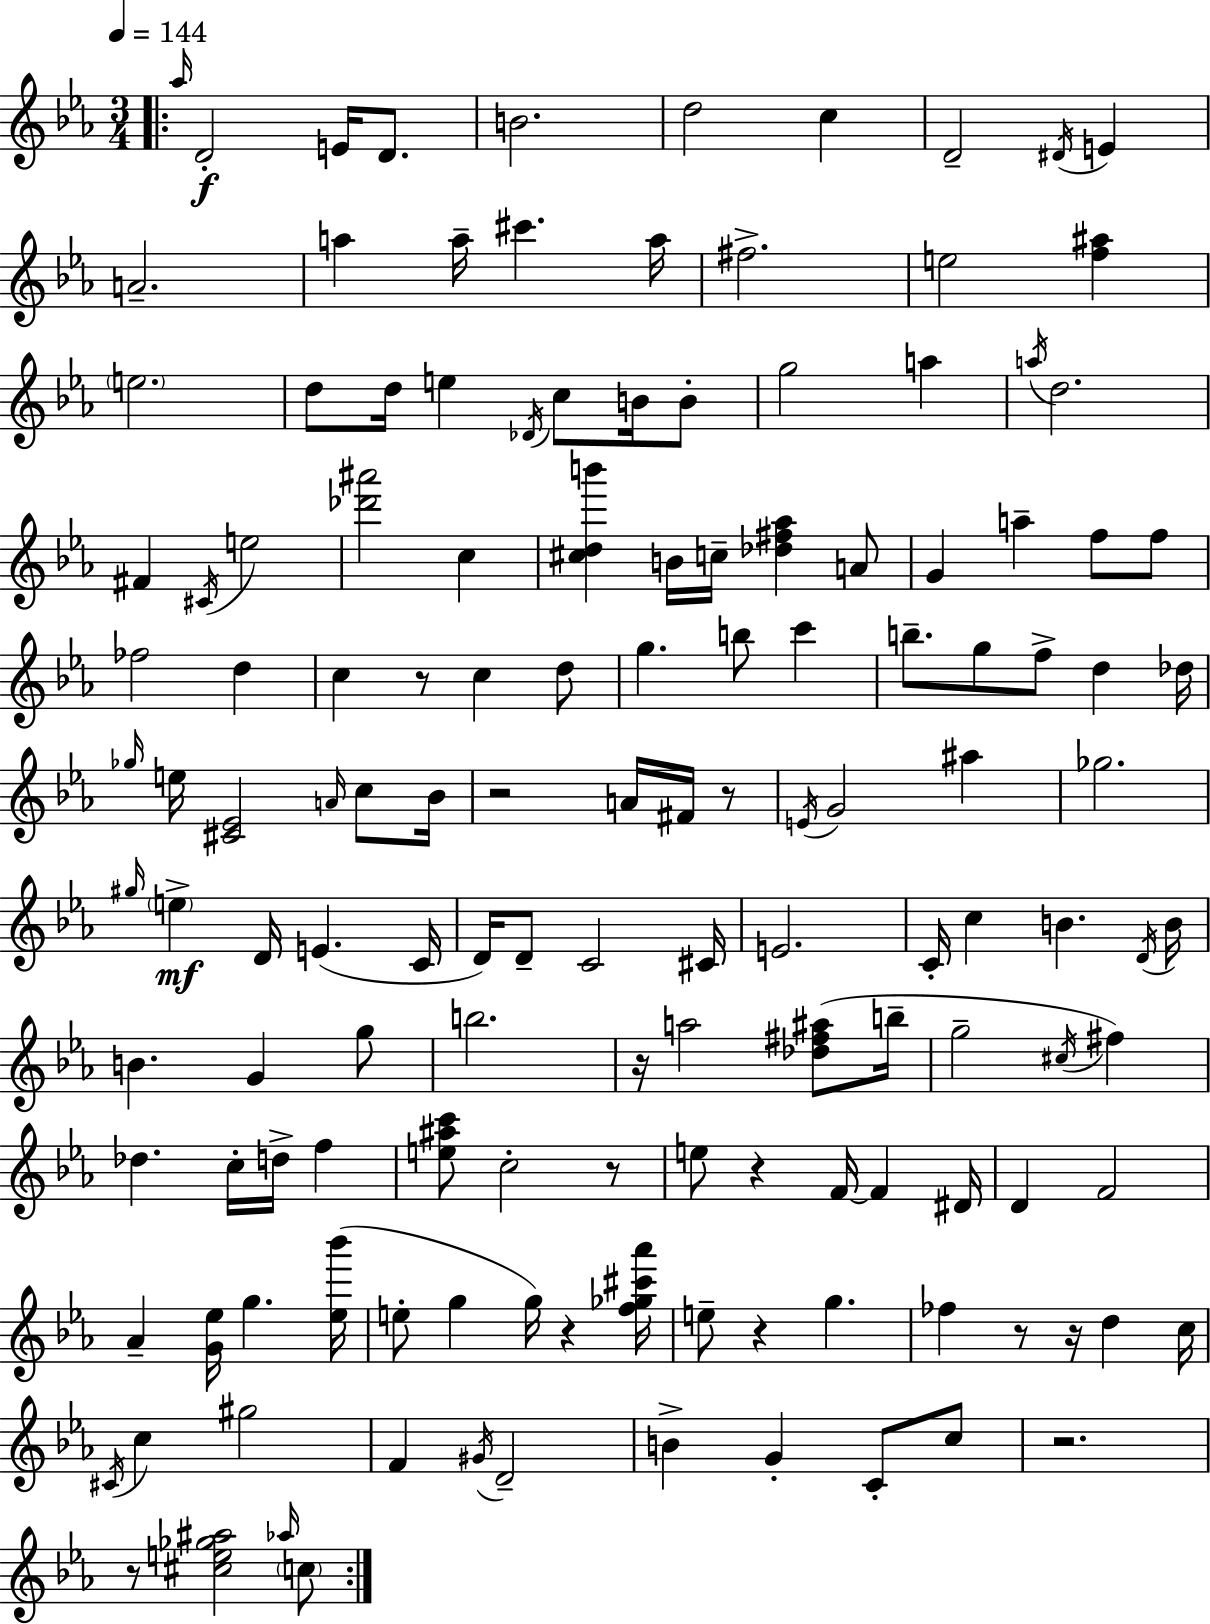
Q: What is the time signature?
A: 3/4